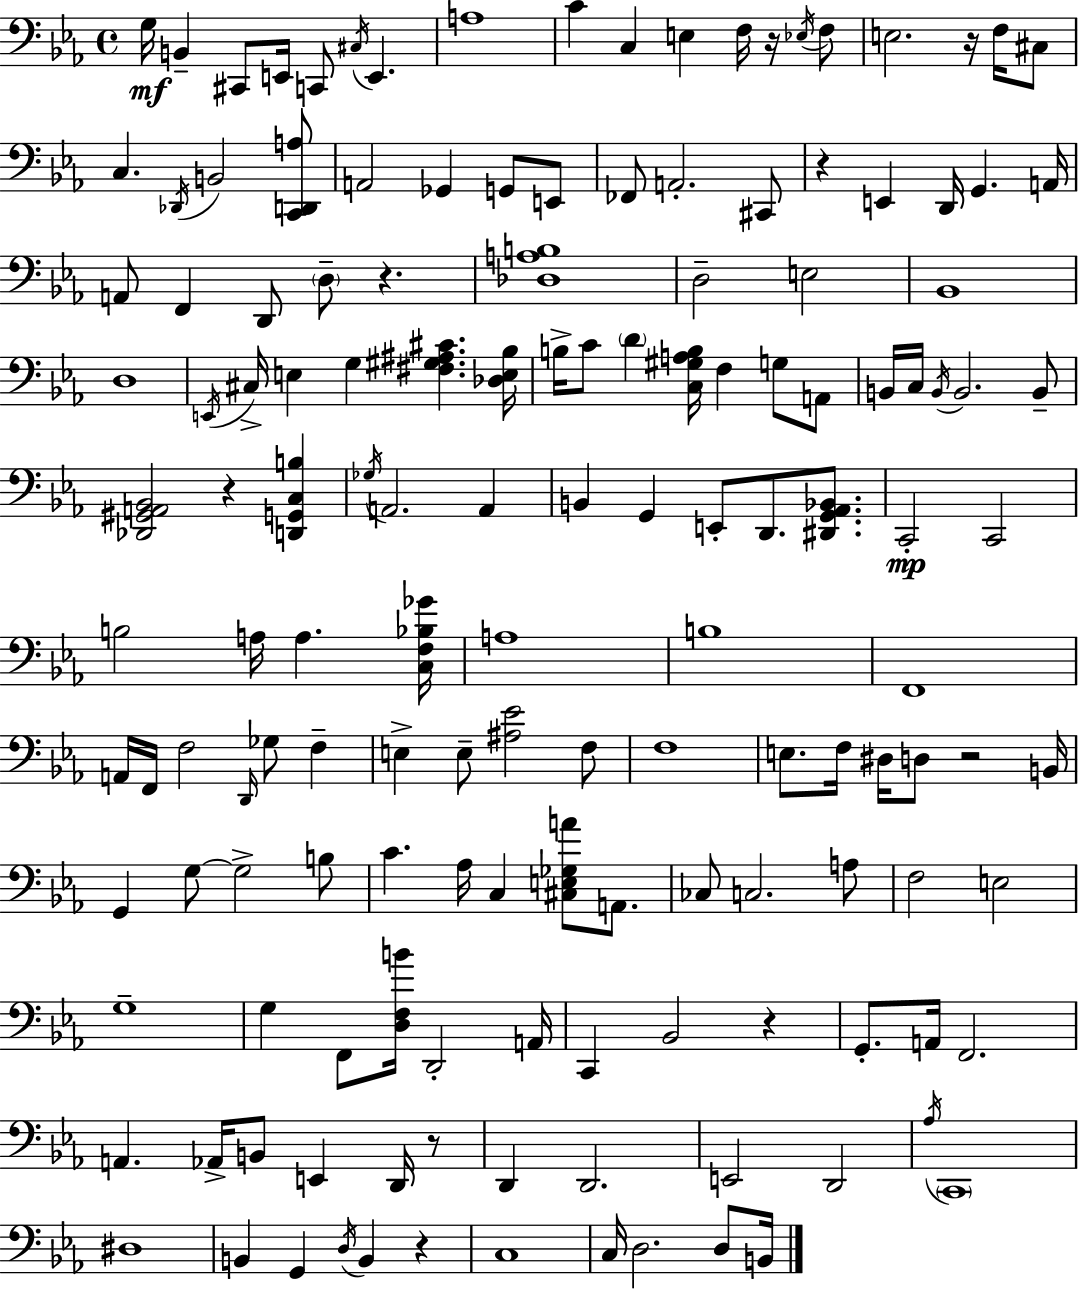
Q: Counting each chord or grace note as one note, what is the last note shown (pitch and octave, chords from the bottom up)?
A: B2